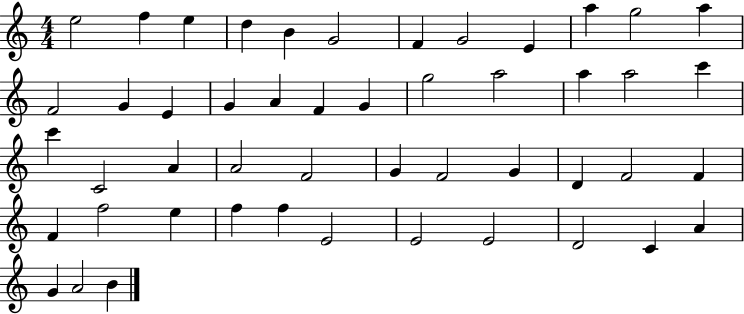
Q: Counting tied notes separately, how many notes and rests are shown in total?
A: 49